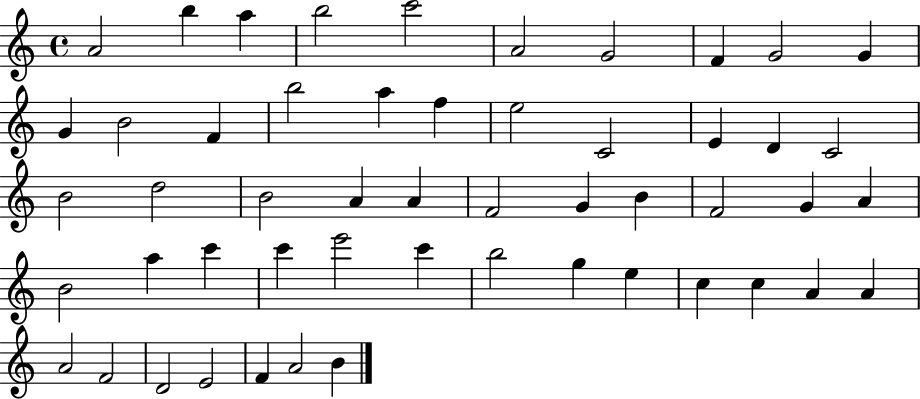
{
  \clef treble
  \time 4/4
  \defaultTimeSignature
  \key c \major
  a'2 b''4 a''4 | b''2 c'''2 | a'2 g'2 | f'4 g'2 g'4 | \break g'4 b'2 f'4 | b''2 a''4 f''4 | e''2 c'2 | e'4 d'4 c'2 | \break b'2 d''2 | b'2 a'4 a'4 | f'2 g'4 b'4 | f'2 g'4 a'4 | \break b'2 a''4 c'''4 | c'''4 e'''2 c'''4 | b''2 g''4 e''4 | c''4 c''4 a'4 a'4 | \break a'2 f'2 | d'2 e'2 | f'4 a'2 b'4 | \bar "|."
}